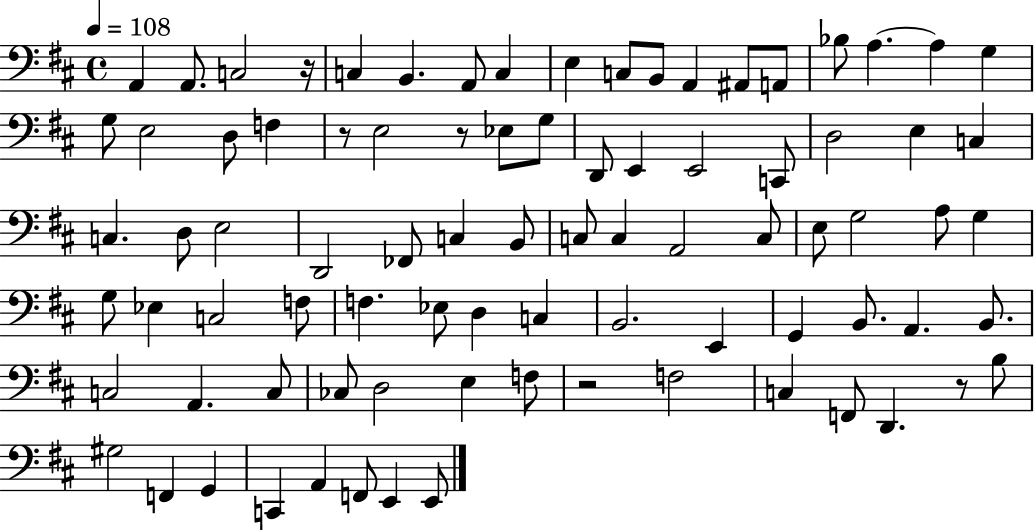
{
  \clef bass
  \time 4/4
  \defaultTimeSignature
  \key d \major
  \tempo 4 = 108
  a,4 a,8. c2 r16 | c4 b,4. a,8 c4 | e4 c8 b,8 a,4 ais,8 a,8 | bes8 a4.~ a4 g4 | \break g8 e2 d8 f4 | r8 e2 r8 ees8 g8 | d,8 e,4 e,2 c,8 | d2 e4 c4 | \break c4. d8 e2 | d,2 fes,8 c4 b,8 | c8 c4 a,2 c8 | e8 g2 a8 g4 | \break g8 ees4 c2 f8 | f4. ees8 d4 c4 | b,2. e,4 | g,4 b,8. a,4. b,8. | \break c2 a,4. c8 | ces8 d2 e4 f8 | r2 f2 | c4 f,8 d,4. r8 b8 | \break gis2 f,4 g,4 | c,4 a,4 f,8 e,4 e,8 | \bar "|."
}